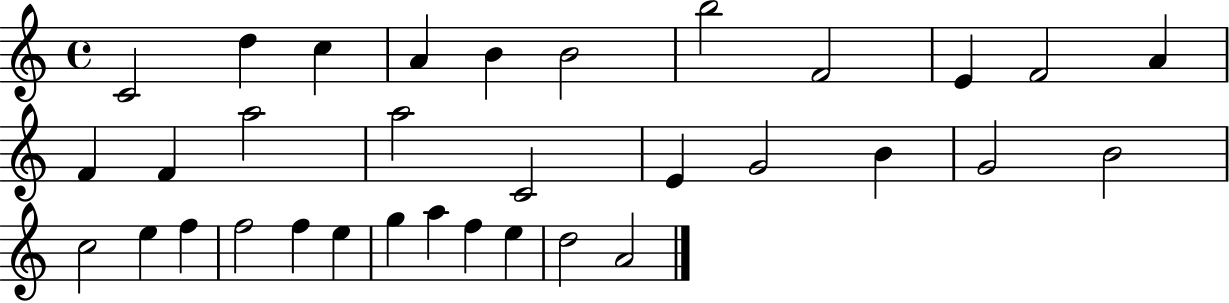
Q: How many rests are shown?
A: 0